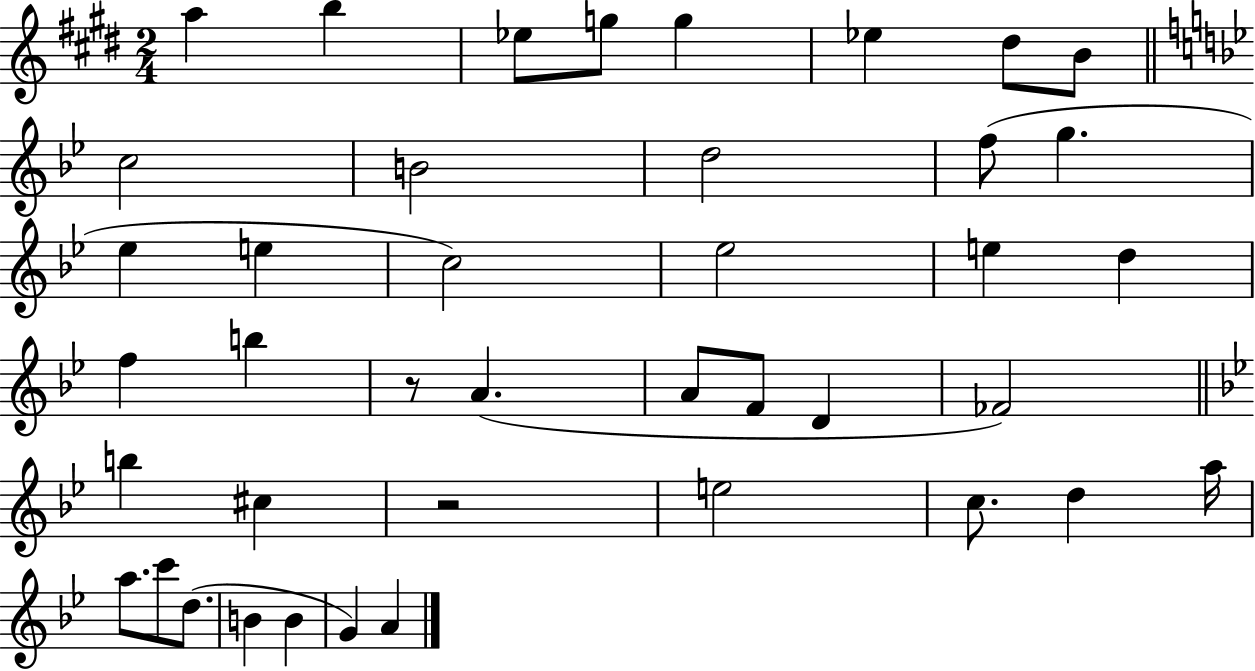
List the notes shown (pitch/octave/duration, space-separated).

A5/q B5/q Eb5/e G5/e G5/q Eb5/q D#5/e B4/e C5/h B4/h D5/h F5/e G5/q. Eb5/q E5/q C5/h Eb5/h E5/q D5/q F5/q B5/q R/e A4/q. A4/e F4/e D4/q Fb4/h B5/q C#5/q R/h E5/h C5/e. D5/q A5/s A5/e. C6/e D5/e. B4/q B4/q G4/q A4/q